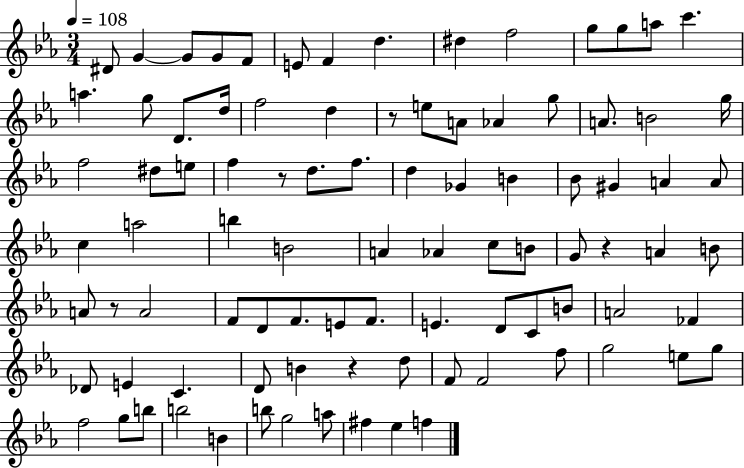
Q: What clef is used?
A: treble